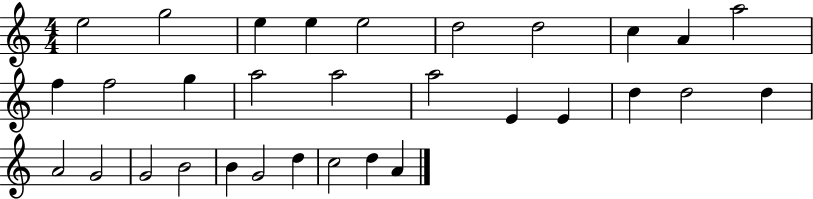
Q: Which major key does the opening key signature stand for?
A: C major